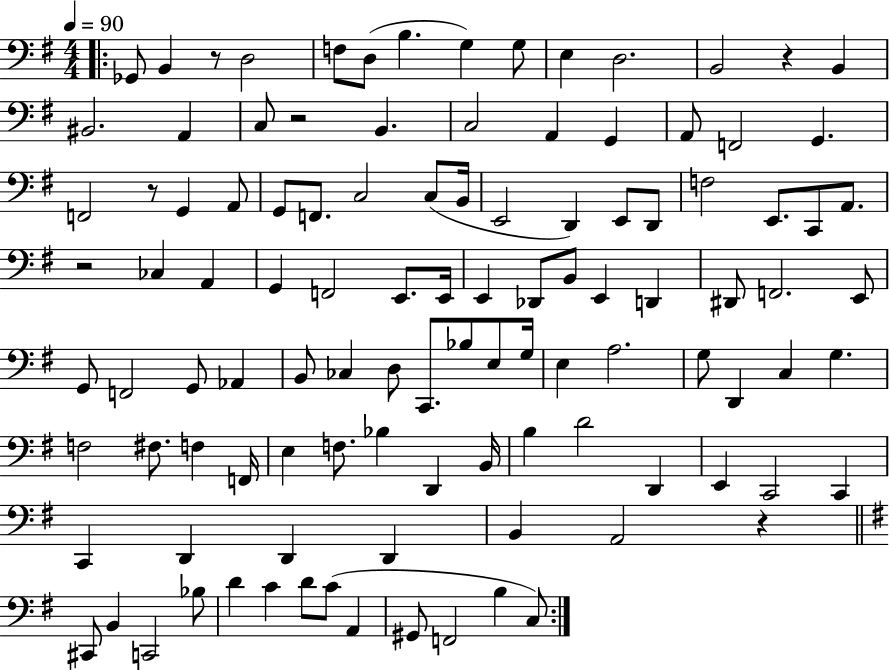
X:1
T:
M:4/4
L:1/8
Q:1/4=90
K:G clef=bass
|: _G,, B,,2 z D,4 | =F, (D, B,3 G,2) G, | E,2 D,6 | B,,4 z2 B,,2 |
^B,,6 A,,2 | C, z4 B,,3 | C,4 A,,2 G,,2 | A,, =F,,4 G,,3 |
=F,,4 z G,,2 A,, | G,, =F,,3/2 C,4 (C, B,,/2 | E,,4 D,,2) E,, D,, | =F,4 E,,3/2 C,, A,,3/2 |
z4 _C,2 A,,2 | G,,2 =F,,4 E,,3/2 E,,/2 | E,,2 _D,, B,, E,,2 =D,,2 | ^D,, =F,,6 E,, |
G,, =F,,4 G,, _A,,2 | B,, _C,2 D, =C,,3/2 _B, E, G,/2 | E,2 A,6 | G, D,,2 C,2 G,3 |
=F,4 ^F,3/2 =F,2 =F,,/2 | E,2 =F,3/2 _B,2 D,,2 =B,,/2 | B,2 D4 D,,2 | E,,2 C,,4 C,,2 |
C,,2 D,,2 D,,2 D,,2 | B,,2 A,,4 z2 ||
K:G clef=bass
^C,, B,,2 =C,,4 _B, | D2 C2 D (C A,,2 | ^G,, =F,,4 B,2 C,) :|